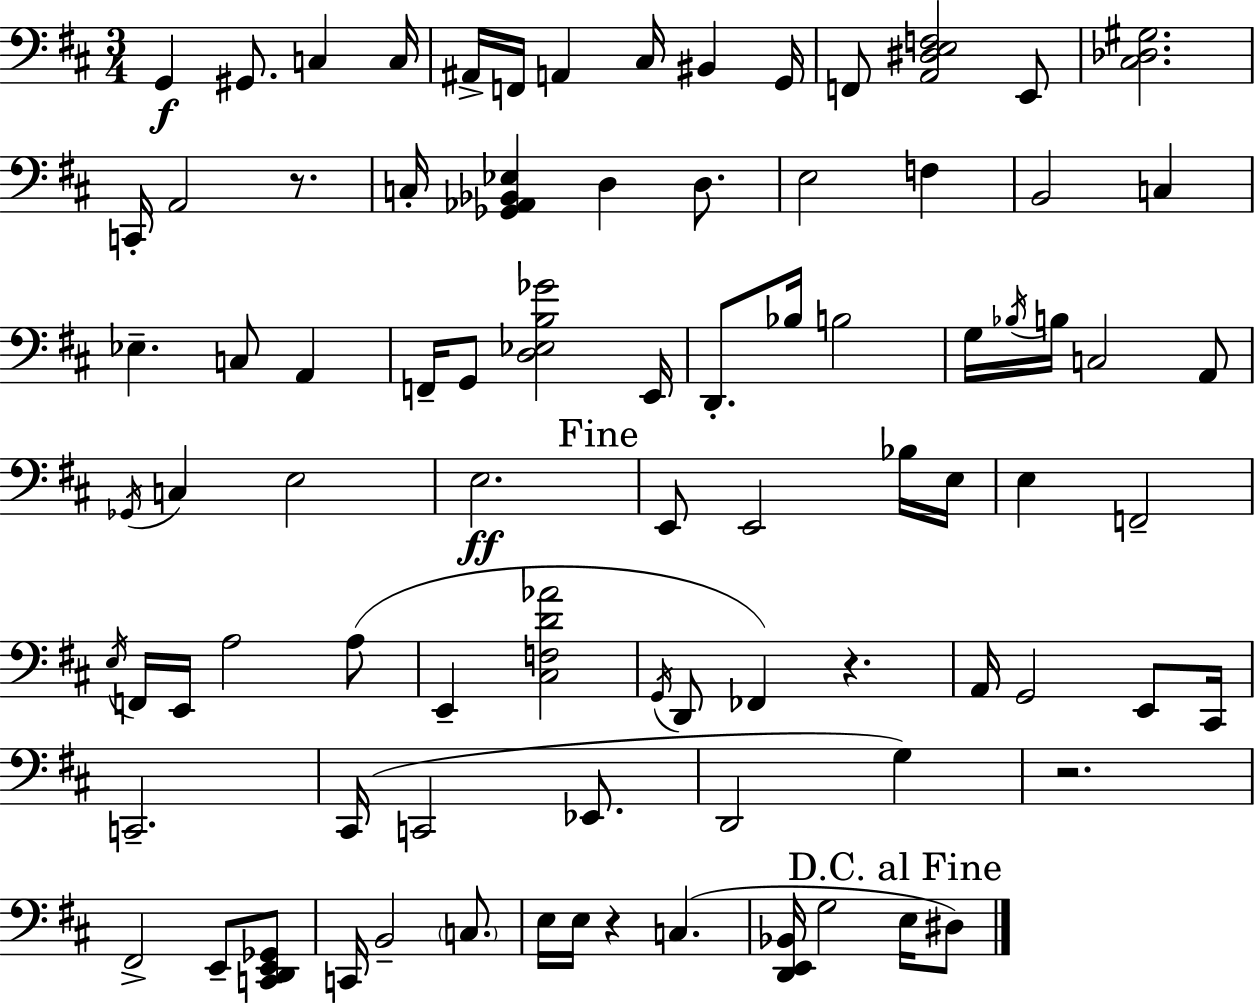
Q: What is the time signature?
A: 3/4